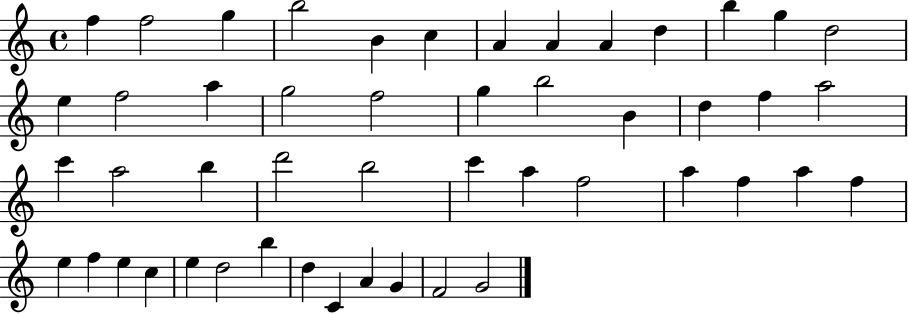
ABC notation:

X:1
T:
M:C
L:1/8
K:C
f2 f4 g2 | b4 B2 c2 | A2 A2 A2 d2 | b2 g2 d4 |
e2 f4 a2 | g4 f4 | g2 b4 B2 | d2 f2 a4 |
c'2 a4 b2 | d'4 b4 | c'2 a2 f4 | a2 f2 a2 f2 |
e2 f2 e2 c2 | e2 d4 b2 | d2 C2 A2 G2 | F4 G4 |]